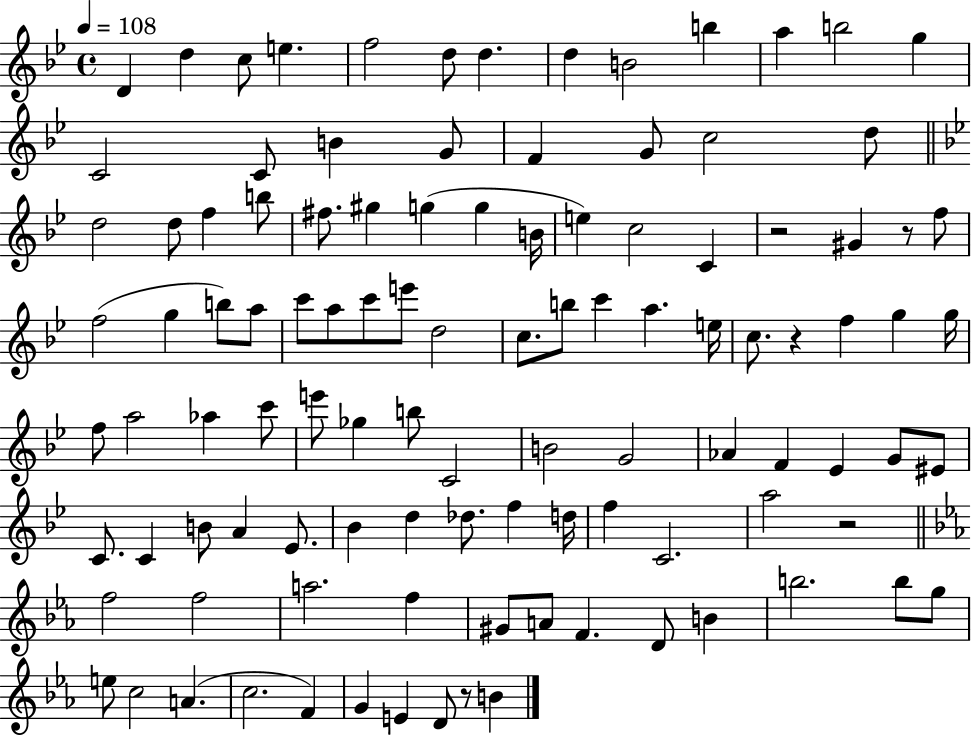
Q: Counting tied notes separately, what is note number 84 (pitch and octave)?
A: A5